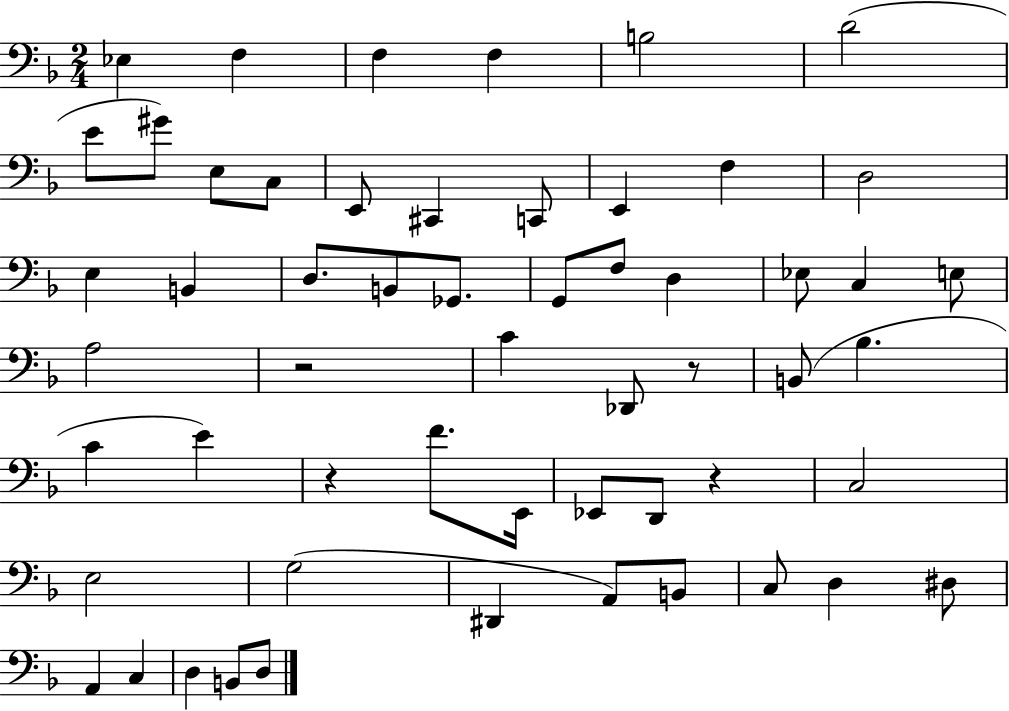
X:1
T:
M:2/4
L:1/8
K:F clef=bass
_E,2 F,2 | F,2 F,2 | =B,4 | (D4 |
E ^G) E, C, | E,, ^C,,2 =C,, | E,,2 F,2 | D,4 |
E,2 =B,,2 | D,3/2 =B,, _G,,3/2 | G,, F, D,2 | _E, C,2 =E, |
A,4 | z4 | C2 _D,, z | (=B,, _B,3 |
C2 E2) | z2 F3/2 E,,/2 | _E,, D,, z2 | C,4 |
E,4 | (G,4 | ^D,,2 A,,) =B,, | C, D,2 ^D, |
A,,2 C,2 | D,2 =B,, D, |]